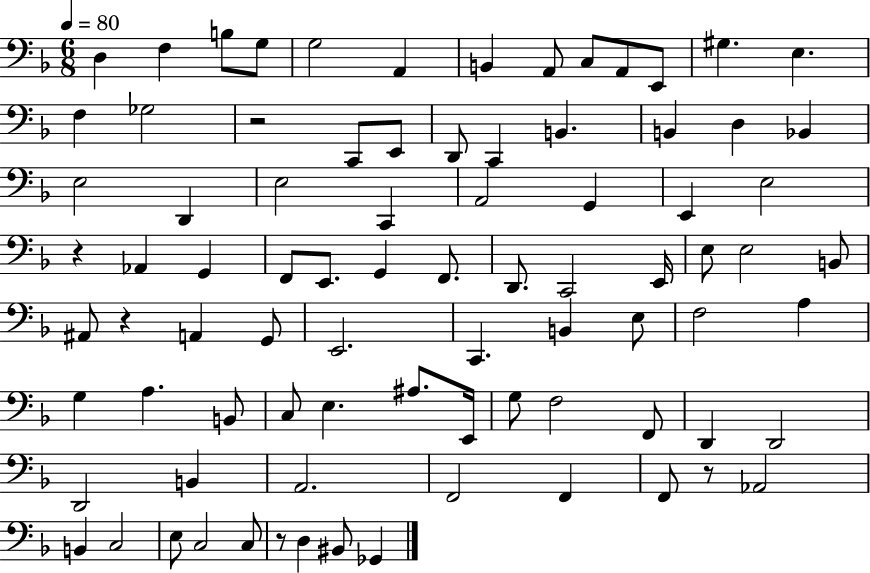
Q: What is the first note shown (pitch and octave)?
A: D3